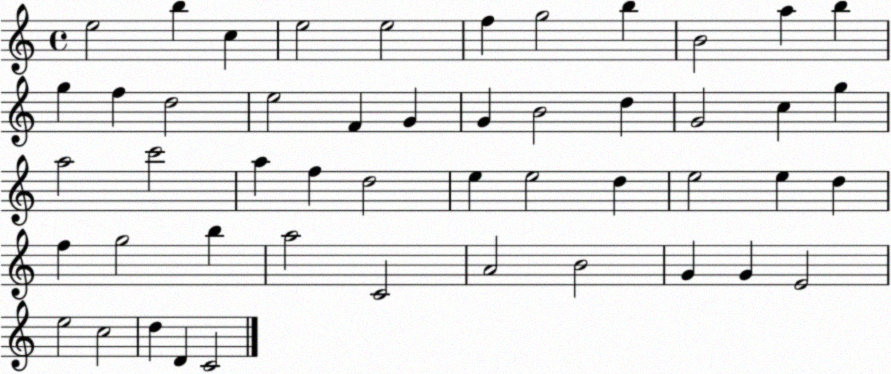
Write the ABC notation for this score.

X:1
T:
M:C
L:1/8
K:C
e4 b2 c2 | e4 e4 | f2 g4 b2 | B4 a2 b2 |
g2 f2 d4 | e4 F2 G2 | G2 B4 d2 | G4 c2 g2 |
a4 c'4 | a2 f2 d4 | e2 e4 d2 | e4 e2 d2 |
f2 g4 b2 | a4 C4 | A4 B4 | G2 G2 E4 |
e4 c4 | d2 D2 C4 |]